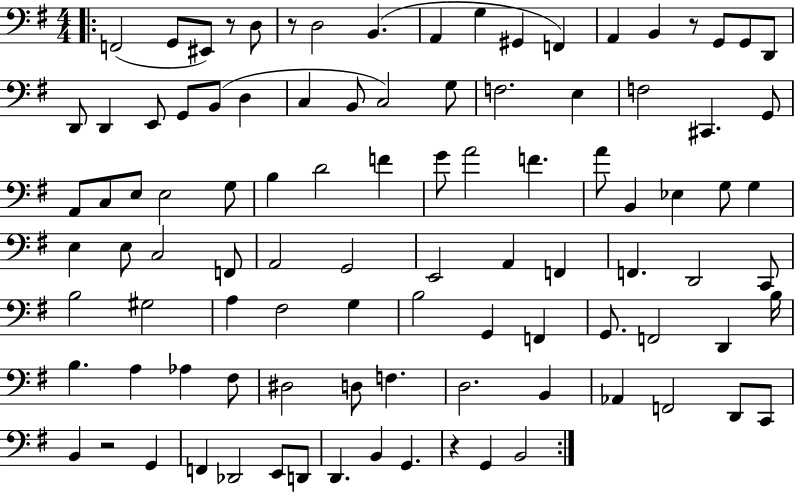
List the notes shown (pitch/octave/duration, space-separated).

F2/h G2/e E#2/e R/e D3/e R/e D3/h B2/q. A2/q G3/q G#2/q F2/q A2/q B2/q R/e G2/e G2/e D2/e D2/e D2/q E2/e G2/e B2/e D3/q C3/q B2/e C3/h G3/e F3/h. E3/q F3/h C#2/q. G2/e A2/e C3/e E3/e E3/h G3/e B3/q D4/h F4/q G4/e A4/h F4/q. A4/e B2/q Eb3/q G3/e G3/q E3/q E3/e C3/h F2/e A2/h G2/h E2/h A2/q F2/q F2/q. D2/h C2/e B3/h G#3/h A3/q F#3/h G3/q B3/h G2/q F2/q G2/e. F2/h D2/q B3/s B3/q. A3/q Ab3/q F#3/e D#3/h D3/e F3/q. D3/h. B2/q Ab2/q F2/h D2/e C2/e B2/q R/h G2/q F2/q Db2/h E2/e D2/e D2/q. B2/q G2/q. R/q G2/q B2/h